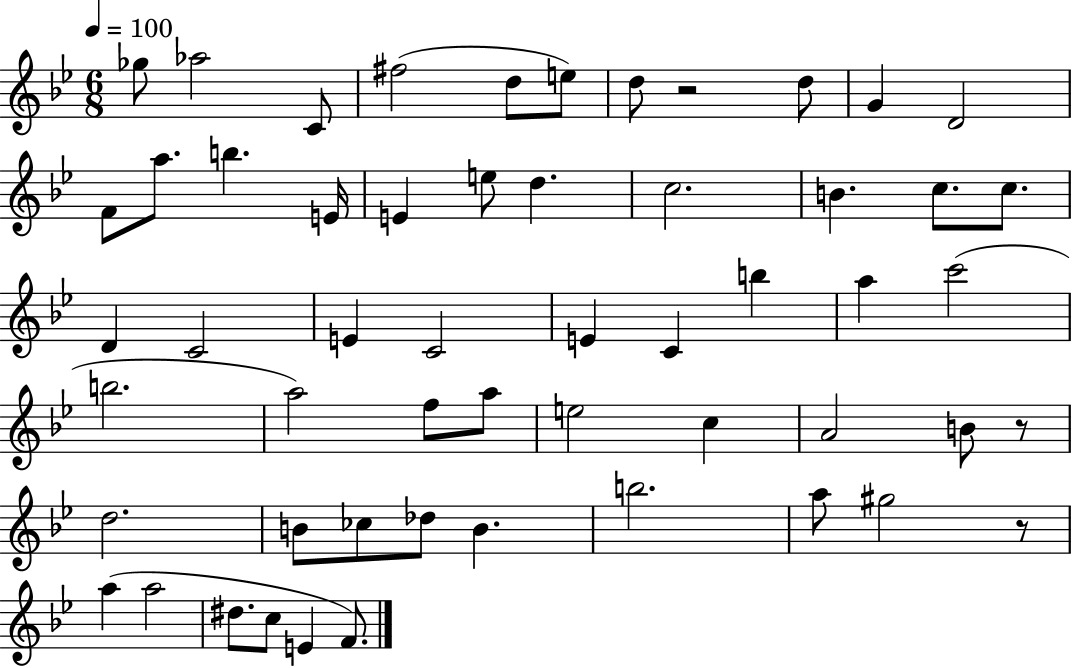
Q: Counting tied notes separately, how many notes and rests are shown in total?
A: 55